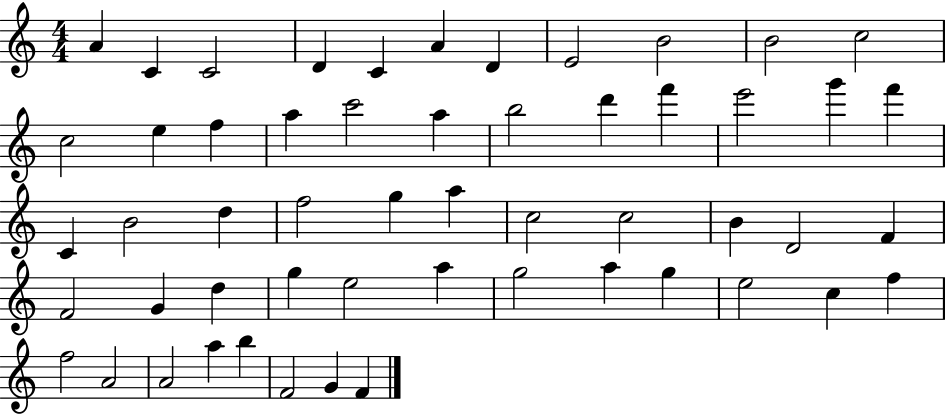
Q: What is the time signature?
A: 4/4